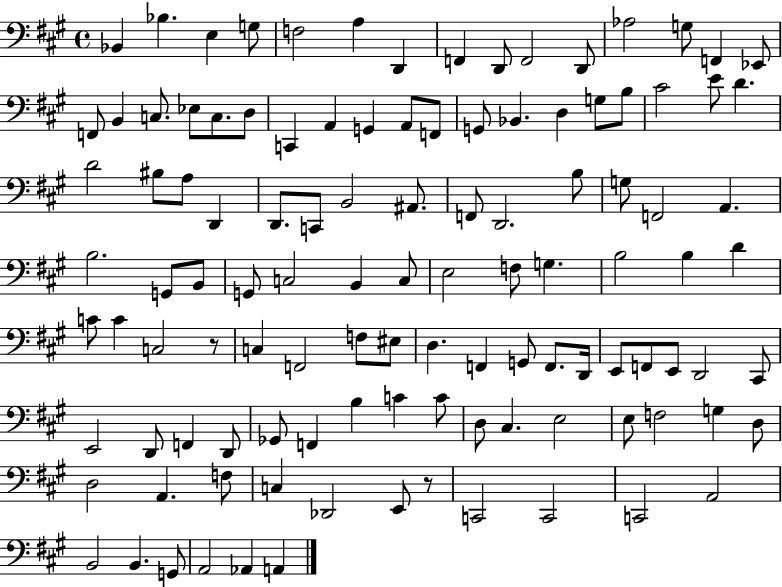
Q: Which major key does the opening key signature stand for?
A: A major